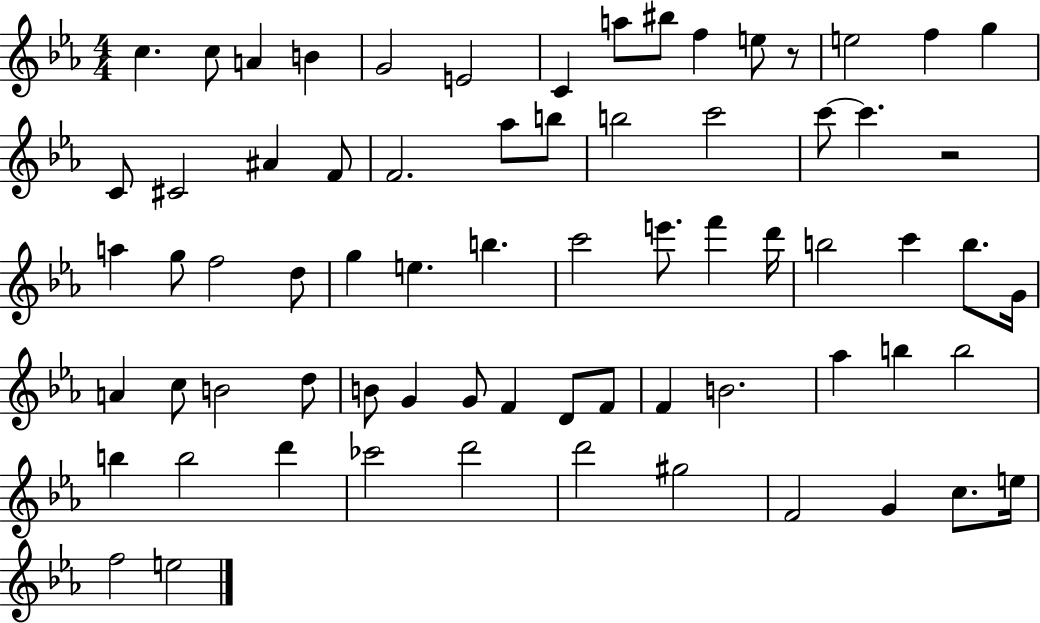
C5/q. C5/e A4/q B4/q G4/h E4/h C4/q A5/e B#5/e F5/q E5/e R/e E5/h F5/q G5/q C4/e C#4/h A#4/q F4/e F4/h. Ab5/e B5/e B5/h C6/h C6/e C6/q. R/h A5/q G5/e F5/h D5/e G5/q E5/q. B5/q. C6/h E6/e. F6/q D6/s B5/h C6/q B5/e. G4/s A4/q C5/e B4/h D5/e B4/e G4/q G4/e F4/q D4/e F4/e F4/q B4/h. Ab5/q B5/q B5/h B5/q B5/h D6/q Cb6/h D6/h D6/h G#5/h F4/h G4/q C5/e. E5/s F5/h E5/h